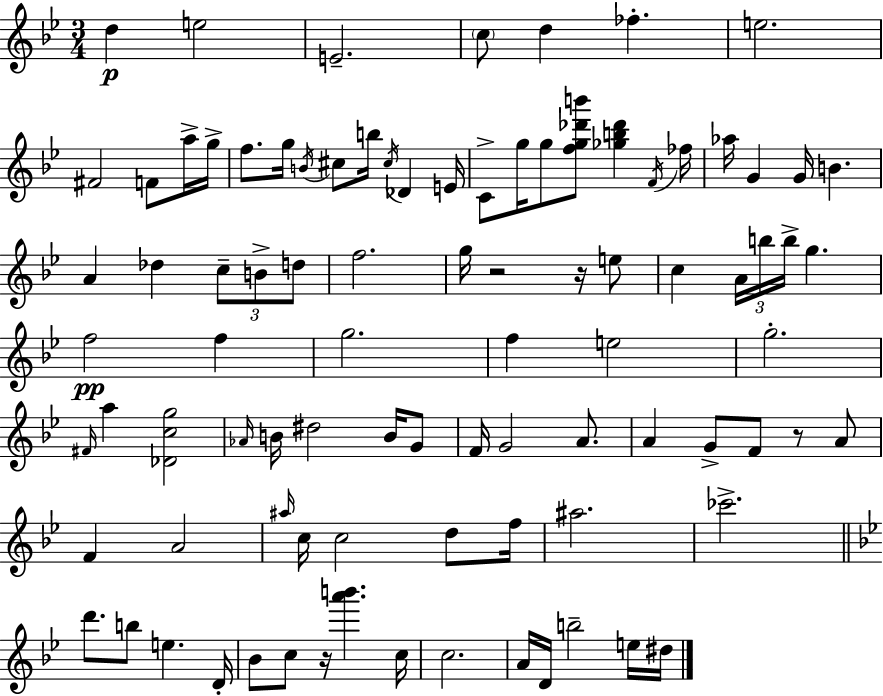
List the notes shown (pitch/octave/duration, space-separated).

D5/q E5/h E4/h. C5/e D5/q Fb5/q. E5/h. F#4/h F4/e A5/s G5/s F5/e. G5/s {B4/s} C#5/e B5/s {C#5/s} Db4/q E4/s C4/e G5/s G5/e [F5,G5,Db6,B6]/e [Gb5,B5,Db6]/q {F4/s} Fb5/s Ab5/s G4/q G4/s B4/q. A4/q Db5/q 3(C5/e B4/e D5/e) F5/h. G5/s R/h R/s E5/e C5/q 3(A4/s B5/s B5/s) G5/q. F5/h F5/q G5/h. F5/q E5/h G5/h. {F#4/s} A5/q [Db4,C5,G5]/h {Ab4/s} B4/s D#5/h B4/s G4/e F4/s G4/h A4/e. A4/q G4/e F4/e R/e A4/e F4/q A4/h {A#5/s} C5/s C5/h D5/e F5/s A#5/h. Cb6/h. D6/e. B5/e E5/q. D4/s Bb4/e C5/e R/s [A6,B6]/q. C5/s C5/h. A4/s D4/s B5/h E5/s D#5/s